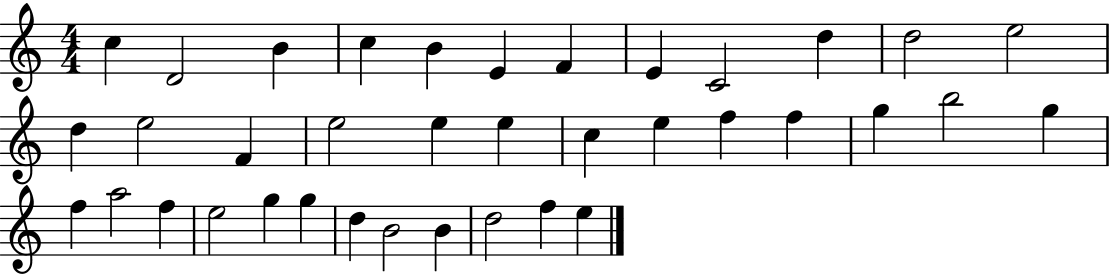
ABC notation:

X:1
T:
M:4/4
L:1/8
K:C
c2 D4 B2 | c2 B2 E2 F2 | E2 C4 d2 | d4 e4 |
d2 e4 F2 | e4 e2 e2 | c2 e2 f2 f2 | g2 b4 g2 |
f2 a4 f2 | e4 g2 g2 | d2 B4 B2 | d4 f2 e2 |]